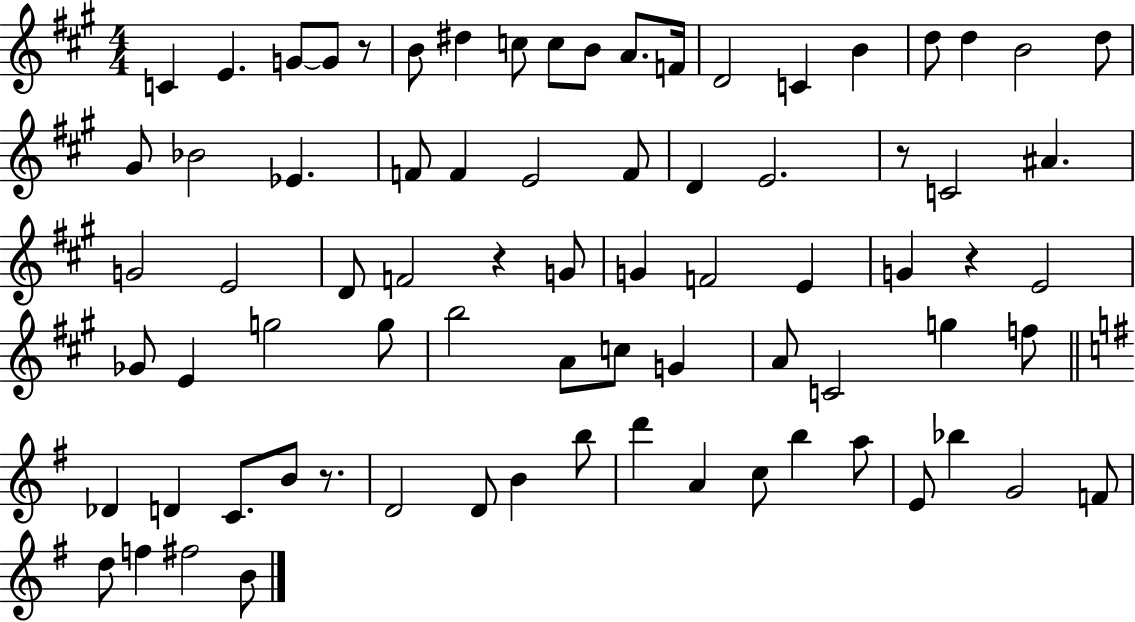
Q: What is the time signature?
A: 4/4